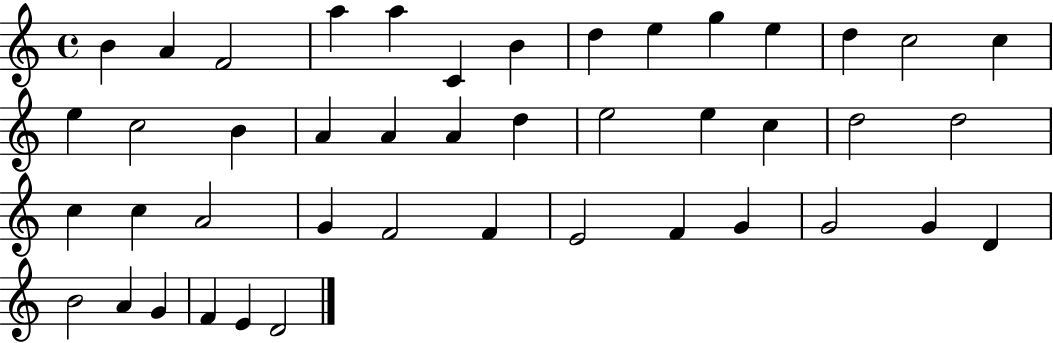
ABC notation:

X:1
T:
M:C
L:1/8
K:C
B2 A2 F4 | a2 a2 C2 B2 | d2 e2 g2 e2 | d2 c4 c2 |
e2 c4 B2 | A2 A2 A2 d2 | e4 e2 c2 | d4 d4 |
c2 c2 A4 | G2 F4 F2 | E4 F2 G2 | G4 G2 D2 |
B4 A2 G2 | F2 E2 D4 |]